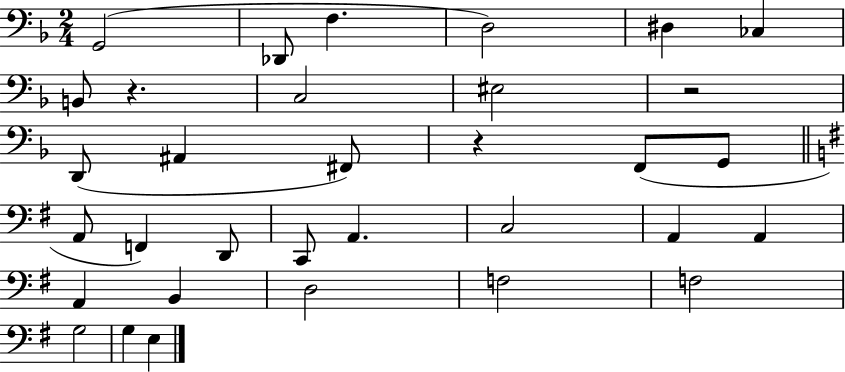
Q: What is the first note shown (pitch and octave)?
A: G2